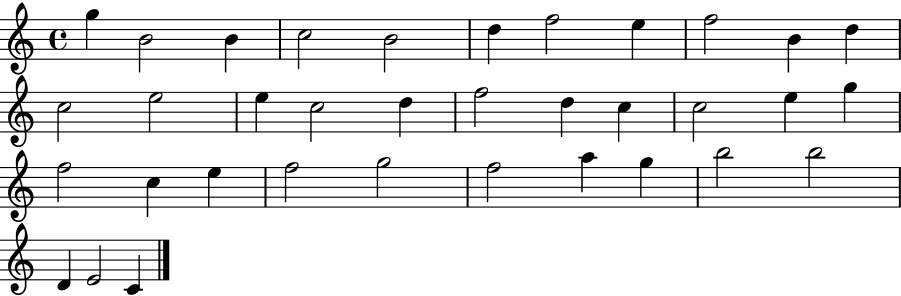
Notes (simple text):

G5/q B4/h B4/q C5/h B4/h D5/q F5/h E5/q F5/h B4/q D5/q C5/h E5/h E5/q C5/h D5/q F5/h D5/q C5/q C5/h E5/q G5/q F5/h C5/q E5/q F5/h G5/h F5/h A5/q G5/q B5/h B5/h D4/q E4/h C4/q